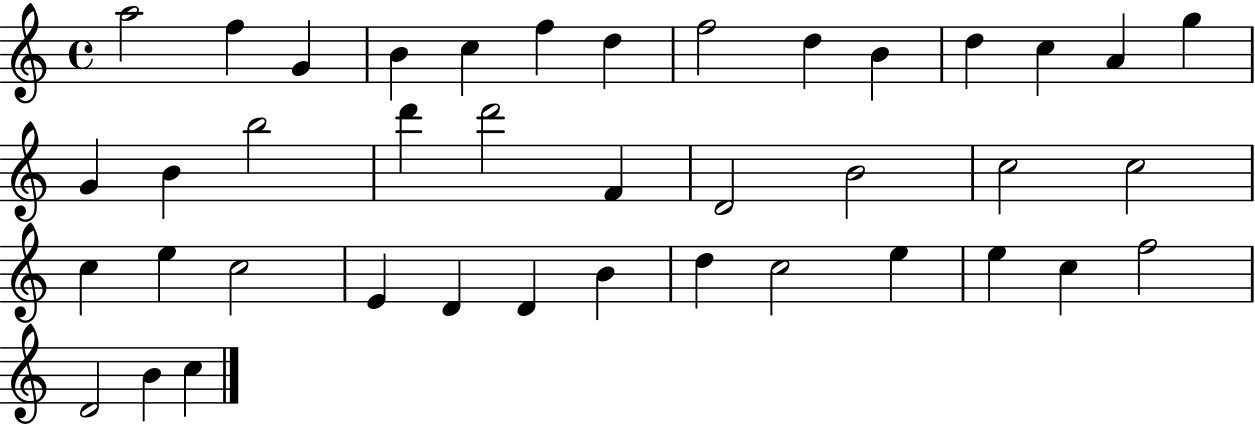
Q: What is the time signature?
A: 4/4